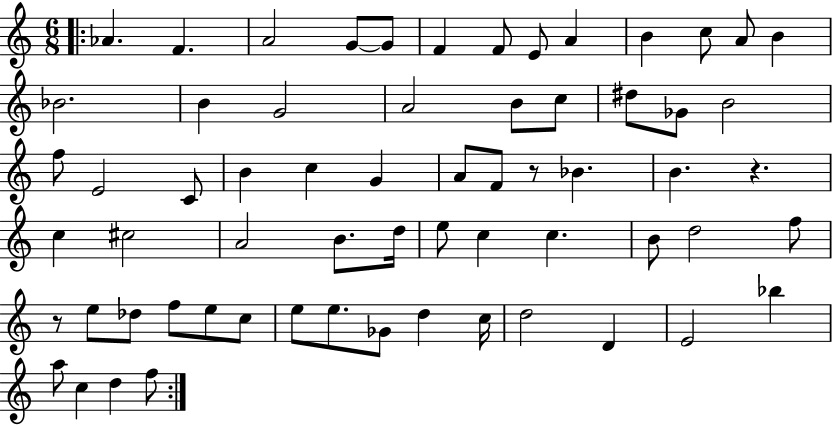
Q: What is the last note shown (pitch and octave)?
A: F5